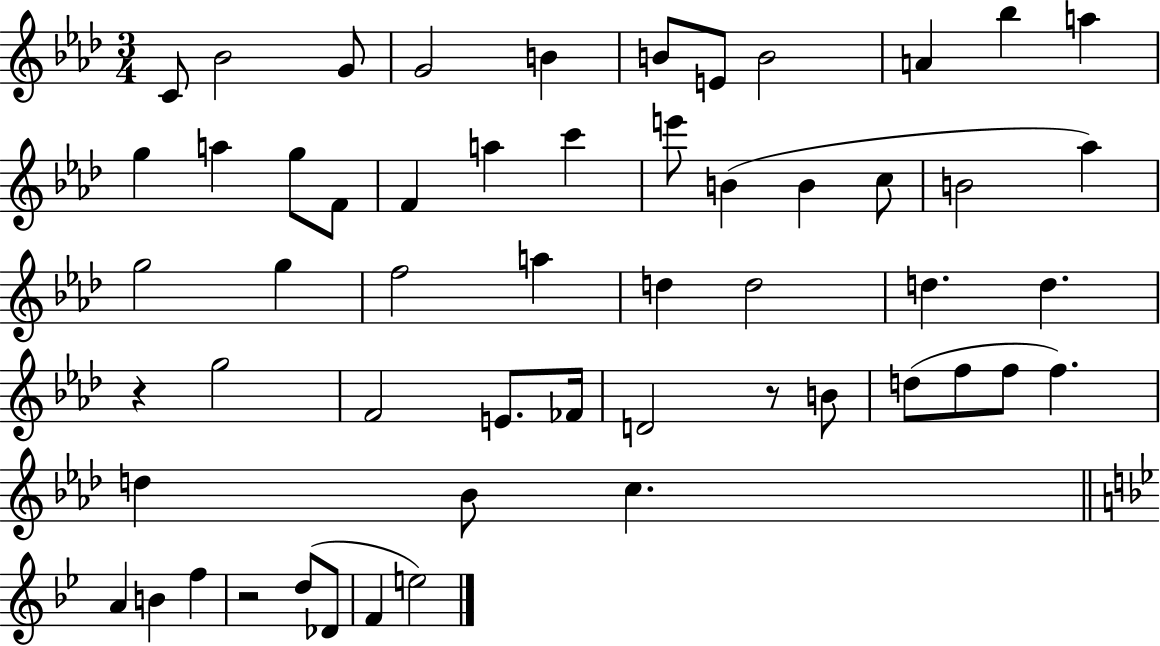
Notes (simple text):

C4/e Bb4/h G4/e G4/h B4/q B4/e E4/e B4/h A4/q Bb5/q A5/q G5/q A5/q G5/e F4/e F4/q A5/q C6/q E6/e B4/q B4/q C5/e B4/h Ab5/q G5/h G5/q F5/h A5/q D5/q D5/h D5/q. D5/q. R/q G5/h F4/h E4/e. Fb4/s D4/h R/e B4/e D5/e F5/e F5/e F5/q. D5/q Bb4/e C5/q. A4/q B4/q F5/q R/h D5/e Db4/e F4/q E5/h